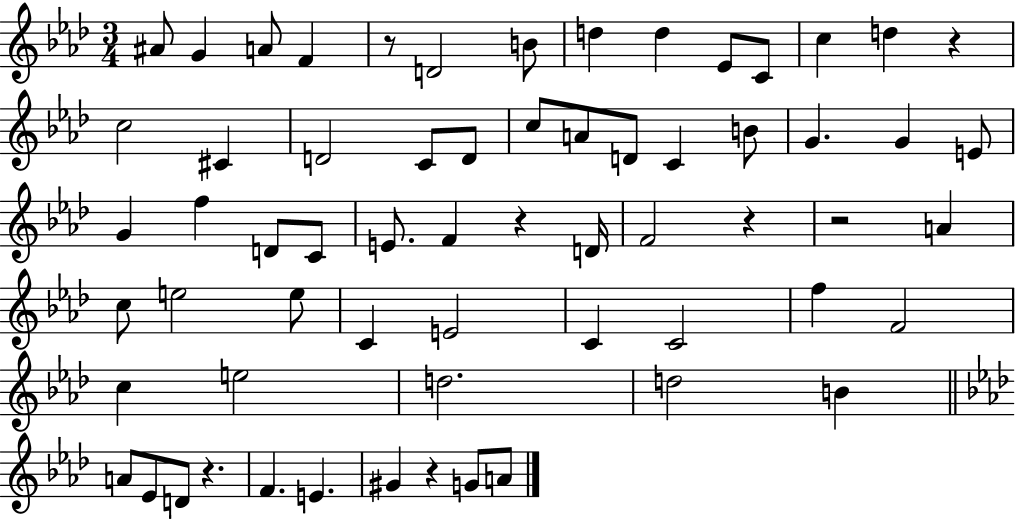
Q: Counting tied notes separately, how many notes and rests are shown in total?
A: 63